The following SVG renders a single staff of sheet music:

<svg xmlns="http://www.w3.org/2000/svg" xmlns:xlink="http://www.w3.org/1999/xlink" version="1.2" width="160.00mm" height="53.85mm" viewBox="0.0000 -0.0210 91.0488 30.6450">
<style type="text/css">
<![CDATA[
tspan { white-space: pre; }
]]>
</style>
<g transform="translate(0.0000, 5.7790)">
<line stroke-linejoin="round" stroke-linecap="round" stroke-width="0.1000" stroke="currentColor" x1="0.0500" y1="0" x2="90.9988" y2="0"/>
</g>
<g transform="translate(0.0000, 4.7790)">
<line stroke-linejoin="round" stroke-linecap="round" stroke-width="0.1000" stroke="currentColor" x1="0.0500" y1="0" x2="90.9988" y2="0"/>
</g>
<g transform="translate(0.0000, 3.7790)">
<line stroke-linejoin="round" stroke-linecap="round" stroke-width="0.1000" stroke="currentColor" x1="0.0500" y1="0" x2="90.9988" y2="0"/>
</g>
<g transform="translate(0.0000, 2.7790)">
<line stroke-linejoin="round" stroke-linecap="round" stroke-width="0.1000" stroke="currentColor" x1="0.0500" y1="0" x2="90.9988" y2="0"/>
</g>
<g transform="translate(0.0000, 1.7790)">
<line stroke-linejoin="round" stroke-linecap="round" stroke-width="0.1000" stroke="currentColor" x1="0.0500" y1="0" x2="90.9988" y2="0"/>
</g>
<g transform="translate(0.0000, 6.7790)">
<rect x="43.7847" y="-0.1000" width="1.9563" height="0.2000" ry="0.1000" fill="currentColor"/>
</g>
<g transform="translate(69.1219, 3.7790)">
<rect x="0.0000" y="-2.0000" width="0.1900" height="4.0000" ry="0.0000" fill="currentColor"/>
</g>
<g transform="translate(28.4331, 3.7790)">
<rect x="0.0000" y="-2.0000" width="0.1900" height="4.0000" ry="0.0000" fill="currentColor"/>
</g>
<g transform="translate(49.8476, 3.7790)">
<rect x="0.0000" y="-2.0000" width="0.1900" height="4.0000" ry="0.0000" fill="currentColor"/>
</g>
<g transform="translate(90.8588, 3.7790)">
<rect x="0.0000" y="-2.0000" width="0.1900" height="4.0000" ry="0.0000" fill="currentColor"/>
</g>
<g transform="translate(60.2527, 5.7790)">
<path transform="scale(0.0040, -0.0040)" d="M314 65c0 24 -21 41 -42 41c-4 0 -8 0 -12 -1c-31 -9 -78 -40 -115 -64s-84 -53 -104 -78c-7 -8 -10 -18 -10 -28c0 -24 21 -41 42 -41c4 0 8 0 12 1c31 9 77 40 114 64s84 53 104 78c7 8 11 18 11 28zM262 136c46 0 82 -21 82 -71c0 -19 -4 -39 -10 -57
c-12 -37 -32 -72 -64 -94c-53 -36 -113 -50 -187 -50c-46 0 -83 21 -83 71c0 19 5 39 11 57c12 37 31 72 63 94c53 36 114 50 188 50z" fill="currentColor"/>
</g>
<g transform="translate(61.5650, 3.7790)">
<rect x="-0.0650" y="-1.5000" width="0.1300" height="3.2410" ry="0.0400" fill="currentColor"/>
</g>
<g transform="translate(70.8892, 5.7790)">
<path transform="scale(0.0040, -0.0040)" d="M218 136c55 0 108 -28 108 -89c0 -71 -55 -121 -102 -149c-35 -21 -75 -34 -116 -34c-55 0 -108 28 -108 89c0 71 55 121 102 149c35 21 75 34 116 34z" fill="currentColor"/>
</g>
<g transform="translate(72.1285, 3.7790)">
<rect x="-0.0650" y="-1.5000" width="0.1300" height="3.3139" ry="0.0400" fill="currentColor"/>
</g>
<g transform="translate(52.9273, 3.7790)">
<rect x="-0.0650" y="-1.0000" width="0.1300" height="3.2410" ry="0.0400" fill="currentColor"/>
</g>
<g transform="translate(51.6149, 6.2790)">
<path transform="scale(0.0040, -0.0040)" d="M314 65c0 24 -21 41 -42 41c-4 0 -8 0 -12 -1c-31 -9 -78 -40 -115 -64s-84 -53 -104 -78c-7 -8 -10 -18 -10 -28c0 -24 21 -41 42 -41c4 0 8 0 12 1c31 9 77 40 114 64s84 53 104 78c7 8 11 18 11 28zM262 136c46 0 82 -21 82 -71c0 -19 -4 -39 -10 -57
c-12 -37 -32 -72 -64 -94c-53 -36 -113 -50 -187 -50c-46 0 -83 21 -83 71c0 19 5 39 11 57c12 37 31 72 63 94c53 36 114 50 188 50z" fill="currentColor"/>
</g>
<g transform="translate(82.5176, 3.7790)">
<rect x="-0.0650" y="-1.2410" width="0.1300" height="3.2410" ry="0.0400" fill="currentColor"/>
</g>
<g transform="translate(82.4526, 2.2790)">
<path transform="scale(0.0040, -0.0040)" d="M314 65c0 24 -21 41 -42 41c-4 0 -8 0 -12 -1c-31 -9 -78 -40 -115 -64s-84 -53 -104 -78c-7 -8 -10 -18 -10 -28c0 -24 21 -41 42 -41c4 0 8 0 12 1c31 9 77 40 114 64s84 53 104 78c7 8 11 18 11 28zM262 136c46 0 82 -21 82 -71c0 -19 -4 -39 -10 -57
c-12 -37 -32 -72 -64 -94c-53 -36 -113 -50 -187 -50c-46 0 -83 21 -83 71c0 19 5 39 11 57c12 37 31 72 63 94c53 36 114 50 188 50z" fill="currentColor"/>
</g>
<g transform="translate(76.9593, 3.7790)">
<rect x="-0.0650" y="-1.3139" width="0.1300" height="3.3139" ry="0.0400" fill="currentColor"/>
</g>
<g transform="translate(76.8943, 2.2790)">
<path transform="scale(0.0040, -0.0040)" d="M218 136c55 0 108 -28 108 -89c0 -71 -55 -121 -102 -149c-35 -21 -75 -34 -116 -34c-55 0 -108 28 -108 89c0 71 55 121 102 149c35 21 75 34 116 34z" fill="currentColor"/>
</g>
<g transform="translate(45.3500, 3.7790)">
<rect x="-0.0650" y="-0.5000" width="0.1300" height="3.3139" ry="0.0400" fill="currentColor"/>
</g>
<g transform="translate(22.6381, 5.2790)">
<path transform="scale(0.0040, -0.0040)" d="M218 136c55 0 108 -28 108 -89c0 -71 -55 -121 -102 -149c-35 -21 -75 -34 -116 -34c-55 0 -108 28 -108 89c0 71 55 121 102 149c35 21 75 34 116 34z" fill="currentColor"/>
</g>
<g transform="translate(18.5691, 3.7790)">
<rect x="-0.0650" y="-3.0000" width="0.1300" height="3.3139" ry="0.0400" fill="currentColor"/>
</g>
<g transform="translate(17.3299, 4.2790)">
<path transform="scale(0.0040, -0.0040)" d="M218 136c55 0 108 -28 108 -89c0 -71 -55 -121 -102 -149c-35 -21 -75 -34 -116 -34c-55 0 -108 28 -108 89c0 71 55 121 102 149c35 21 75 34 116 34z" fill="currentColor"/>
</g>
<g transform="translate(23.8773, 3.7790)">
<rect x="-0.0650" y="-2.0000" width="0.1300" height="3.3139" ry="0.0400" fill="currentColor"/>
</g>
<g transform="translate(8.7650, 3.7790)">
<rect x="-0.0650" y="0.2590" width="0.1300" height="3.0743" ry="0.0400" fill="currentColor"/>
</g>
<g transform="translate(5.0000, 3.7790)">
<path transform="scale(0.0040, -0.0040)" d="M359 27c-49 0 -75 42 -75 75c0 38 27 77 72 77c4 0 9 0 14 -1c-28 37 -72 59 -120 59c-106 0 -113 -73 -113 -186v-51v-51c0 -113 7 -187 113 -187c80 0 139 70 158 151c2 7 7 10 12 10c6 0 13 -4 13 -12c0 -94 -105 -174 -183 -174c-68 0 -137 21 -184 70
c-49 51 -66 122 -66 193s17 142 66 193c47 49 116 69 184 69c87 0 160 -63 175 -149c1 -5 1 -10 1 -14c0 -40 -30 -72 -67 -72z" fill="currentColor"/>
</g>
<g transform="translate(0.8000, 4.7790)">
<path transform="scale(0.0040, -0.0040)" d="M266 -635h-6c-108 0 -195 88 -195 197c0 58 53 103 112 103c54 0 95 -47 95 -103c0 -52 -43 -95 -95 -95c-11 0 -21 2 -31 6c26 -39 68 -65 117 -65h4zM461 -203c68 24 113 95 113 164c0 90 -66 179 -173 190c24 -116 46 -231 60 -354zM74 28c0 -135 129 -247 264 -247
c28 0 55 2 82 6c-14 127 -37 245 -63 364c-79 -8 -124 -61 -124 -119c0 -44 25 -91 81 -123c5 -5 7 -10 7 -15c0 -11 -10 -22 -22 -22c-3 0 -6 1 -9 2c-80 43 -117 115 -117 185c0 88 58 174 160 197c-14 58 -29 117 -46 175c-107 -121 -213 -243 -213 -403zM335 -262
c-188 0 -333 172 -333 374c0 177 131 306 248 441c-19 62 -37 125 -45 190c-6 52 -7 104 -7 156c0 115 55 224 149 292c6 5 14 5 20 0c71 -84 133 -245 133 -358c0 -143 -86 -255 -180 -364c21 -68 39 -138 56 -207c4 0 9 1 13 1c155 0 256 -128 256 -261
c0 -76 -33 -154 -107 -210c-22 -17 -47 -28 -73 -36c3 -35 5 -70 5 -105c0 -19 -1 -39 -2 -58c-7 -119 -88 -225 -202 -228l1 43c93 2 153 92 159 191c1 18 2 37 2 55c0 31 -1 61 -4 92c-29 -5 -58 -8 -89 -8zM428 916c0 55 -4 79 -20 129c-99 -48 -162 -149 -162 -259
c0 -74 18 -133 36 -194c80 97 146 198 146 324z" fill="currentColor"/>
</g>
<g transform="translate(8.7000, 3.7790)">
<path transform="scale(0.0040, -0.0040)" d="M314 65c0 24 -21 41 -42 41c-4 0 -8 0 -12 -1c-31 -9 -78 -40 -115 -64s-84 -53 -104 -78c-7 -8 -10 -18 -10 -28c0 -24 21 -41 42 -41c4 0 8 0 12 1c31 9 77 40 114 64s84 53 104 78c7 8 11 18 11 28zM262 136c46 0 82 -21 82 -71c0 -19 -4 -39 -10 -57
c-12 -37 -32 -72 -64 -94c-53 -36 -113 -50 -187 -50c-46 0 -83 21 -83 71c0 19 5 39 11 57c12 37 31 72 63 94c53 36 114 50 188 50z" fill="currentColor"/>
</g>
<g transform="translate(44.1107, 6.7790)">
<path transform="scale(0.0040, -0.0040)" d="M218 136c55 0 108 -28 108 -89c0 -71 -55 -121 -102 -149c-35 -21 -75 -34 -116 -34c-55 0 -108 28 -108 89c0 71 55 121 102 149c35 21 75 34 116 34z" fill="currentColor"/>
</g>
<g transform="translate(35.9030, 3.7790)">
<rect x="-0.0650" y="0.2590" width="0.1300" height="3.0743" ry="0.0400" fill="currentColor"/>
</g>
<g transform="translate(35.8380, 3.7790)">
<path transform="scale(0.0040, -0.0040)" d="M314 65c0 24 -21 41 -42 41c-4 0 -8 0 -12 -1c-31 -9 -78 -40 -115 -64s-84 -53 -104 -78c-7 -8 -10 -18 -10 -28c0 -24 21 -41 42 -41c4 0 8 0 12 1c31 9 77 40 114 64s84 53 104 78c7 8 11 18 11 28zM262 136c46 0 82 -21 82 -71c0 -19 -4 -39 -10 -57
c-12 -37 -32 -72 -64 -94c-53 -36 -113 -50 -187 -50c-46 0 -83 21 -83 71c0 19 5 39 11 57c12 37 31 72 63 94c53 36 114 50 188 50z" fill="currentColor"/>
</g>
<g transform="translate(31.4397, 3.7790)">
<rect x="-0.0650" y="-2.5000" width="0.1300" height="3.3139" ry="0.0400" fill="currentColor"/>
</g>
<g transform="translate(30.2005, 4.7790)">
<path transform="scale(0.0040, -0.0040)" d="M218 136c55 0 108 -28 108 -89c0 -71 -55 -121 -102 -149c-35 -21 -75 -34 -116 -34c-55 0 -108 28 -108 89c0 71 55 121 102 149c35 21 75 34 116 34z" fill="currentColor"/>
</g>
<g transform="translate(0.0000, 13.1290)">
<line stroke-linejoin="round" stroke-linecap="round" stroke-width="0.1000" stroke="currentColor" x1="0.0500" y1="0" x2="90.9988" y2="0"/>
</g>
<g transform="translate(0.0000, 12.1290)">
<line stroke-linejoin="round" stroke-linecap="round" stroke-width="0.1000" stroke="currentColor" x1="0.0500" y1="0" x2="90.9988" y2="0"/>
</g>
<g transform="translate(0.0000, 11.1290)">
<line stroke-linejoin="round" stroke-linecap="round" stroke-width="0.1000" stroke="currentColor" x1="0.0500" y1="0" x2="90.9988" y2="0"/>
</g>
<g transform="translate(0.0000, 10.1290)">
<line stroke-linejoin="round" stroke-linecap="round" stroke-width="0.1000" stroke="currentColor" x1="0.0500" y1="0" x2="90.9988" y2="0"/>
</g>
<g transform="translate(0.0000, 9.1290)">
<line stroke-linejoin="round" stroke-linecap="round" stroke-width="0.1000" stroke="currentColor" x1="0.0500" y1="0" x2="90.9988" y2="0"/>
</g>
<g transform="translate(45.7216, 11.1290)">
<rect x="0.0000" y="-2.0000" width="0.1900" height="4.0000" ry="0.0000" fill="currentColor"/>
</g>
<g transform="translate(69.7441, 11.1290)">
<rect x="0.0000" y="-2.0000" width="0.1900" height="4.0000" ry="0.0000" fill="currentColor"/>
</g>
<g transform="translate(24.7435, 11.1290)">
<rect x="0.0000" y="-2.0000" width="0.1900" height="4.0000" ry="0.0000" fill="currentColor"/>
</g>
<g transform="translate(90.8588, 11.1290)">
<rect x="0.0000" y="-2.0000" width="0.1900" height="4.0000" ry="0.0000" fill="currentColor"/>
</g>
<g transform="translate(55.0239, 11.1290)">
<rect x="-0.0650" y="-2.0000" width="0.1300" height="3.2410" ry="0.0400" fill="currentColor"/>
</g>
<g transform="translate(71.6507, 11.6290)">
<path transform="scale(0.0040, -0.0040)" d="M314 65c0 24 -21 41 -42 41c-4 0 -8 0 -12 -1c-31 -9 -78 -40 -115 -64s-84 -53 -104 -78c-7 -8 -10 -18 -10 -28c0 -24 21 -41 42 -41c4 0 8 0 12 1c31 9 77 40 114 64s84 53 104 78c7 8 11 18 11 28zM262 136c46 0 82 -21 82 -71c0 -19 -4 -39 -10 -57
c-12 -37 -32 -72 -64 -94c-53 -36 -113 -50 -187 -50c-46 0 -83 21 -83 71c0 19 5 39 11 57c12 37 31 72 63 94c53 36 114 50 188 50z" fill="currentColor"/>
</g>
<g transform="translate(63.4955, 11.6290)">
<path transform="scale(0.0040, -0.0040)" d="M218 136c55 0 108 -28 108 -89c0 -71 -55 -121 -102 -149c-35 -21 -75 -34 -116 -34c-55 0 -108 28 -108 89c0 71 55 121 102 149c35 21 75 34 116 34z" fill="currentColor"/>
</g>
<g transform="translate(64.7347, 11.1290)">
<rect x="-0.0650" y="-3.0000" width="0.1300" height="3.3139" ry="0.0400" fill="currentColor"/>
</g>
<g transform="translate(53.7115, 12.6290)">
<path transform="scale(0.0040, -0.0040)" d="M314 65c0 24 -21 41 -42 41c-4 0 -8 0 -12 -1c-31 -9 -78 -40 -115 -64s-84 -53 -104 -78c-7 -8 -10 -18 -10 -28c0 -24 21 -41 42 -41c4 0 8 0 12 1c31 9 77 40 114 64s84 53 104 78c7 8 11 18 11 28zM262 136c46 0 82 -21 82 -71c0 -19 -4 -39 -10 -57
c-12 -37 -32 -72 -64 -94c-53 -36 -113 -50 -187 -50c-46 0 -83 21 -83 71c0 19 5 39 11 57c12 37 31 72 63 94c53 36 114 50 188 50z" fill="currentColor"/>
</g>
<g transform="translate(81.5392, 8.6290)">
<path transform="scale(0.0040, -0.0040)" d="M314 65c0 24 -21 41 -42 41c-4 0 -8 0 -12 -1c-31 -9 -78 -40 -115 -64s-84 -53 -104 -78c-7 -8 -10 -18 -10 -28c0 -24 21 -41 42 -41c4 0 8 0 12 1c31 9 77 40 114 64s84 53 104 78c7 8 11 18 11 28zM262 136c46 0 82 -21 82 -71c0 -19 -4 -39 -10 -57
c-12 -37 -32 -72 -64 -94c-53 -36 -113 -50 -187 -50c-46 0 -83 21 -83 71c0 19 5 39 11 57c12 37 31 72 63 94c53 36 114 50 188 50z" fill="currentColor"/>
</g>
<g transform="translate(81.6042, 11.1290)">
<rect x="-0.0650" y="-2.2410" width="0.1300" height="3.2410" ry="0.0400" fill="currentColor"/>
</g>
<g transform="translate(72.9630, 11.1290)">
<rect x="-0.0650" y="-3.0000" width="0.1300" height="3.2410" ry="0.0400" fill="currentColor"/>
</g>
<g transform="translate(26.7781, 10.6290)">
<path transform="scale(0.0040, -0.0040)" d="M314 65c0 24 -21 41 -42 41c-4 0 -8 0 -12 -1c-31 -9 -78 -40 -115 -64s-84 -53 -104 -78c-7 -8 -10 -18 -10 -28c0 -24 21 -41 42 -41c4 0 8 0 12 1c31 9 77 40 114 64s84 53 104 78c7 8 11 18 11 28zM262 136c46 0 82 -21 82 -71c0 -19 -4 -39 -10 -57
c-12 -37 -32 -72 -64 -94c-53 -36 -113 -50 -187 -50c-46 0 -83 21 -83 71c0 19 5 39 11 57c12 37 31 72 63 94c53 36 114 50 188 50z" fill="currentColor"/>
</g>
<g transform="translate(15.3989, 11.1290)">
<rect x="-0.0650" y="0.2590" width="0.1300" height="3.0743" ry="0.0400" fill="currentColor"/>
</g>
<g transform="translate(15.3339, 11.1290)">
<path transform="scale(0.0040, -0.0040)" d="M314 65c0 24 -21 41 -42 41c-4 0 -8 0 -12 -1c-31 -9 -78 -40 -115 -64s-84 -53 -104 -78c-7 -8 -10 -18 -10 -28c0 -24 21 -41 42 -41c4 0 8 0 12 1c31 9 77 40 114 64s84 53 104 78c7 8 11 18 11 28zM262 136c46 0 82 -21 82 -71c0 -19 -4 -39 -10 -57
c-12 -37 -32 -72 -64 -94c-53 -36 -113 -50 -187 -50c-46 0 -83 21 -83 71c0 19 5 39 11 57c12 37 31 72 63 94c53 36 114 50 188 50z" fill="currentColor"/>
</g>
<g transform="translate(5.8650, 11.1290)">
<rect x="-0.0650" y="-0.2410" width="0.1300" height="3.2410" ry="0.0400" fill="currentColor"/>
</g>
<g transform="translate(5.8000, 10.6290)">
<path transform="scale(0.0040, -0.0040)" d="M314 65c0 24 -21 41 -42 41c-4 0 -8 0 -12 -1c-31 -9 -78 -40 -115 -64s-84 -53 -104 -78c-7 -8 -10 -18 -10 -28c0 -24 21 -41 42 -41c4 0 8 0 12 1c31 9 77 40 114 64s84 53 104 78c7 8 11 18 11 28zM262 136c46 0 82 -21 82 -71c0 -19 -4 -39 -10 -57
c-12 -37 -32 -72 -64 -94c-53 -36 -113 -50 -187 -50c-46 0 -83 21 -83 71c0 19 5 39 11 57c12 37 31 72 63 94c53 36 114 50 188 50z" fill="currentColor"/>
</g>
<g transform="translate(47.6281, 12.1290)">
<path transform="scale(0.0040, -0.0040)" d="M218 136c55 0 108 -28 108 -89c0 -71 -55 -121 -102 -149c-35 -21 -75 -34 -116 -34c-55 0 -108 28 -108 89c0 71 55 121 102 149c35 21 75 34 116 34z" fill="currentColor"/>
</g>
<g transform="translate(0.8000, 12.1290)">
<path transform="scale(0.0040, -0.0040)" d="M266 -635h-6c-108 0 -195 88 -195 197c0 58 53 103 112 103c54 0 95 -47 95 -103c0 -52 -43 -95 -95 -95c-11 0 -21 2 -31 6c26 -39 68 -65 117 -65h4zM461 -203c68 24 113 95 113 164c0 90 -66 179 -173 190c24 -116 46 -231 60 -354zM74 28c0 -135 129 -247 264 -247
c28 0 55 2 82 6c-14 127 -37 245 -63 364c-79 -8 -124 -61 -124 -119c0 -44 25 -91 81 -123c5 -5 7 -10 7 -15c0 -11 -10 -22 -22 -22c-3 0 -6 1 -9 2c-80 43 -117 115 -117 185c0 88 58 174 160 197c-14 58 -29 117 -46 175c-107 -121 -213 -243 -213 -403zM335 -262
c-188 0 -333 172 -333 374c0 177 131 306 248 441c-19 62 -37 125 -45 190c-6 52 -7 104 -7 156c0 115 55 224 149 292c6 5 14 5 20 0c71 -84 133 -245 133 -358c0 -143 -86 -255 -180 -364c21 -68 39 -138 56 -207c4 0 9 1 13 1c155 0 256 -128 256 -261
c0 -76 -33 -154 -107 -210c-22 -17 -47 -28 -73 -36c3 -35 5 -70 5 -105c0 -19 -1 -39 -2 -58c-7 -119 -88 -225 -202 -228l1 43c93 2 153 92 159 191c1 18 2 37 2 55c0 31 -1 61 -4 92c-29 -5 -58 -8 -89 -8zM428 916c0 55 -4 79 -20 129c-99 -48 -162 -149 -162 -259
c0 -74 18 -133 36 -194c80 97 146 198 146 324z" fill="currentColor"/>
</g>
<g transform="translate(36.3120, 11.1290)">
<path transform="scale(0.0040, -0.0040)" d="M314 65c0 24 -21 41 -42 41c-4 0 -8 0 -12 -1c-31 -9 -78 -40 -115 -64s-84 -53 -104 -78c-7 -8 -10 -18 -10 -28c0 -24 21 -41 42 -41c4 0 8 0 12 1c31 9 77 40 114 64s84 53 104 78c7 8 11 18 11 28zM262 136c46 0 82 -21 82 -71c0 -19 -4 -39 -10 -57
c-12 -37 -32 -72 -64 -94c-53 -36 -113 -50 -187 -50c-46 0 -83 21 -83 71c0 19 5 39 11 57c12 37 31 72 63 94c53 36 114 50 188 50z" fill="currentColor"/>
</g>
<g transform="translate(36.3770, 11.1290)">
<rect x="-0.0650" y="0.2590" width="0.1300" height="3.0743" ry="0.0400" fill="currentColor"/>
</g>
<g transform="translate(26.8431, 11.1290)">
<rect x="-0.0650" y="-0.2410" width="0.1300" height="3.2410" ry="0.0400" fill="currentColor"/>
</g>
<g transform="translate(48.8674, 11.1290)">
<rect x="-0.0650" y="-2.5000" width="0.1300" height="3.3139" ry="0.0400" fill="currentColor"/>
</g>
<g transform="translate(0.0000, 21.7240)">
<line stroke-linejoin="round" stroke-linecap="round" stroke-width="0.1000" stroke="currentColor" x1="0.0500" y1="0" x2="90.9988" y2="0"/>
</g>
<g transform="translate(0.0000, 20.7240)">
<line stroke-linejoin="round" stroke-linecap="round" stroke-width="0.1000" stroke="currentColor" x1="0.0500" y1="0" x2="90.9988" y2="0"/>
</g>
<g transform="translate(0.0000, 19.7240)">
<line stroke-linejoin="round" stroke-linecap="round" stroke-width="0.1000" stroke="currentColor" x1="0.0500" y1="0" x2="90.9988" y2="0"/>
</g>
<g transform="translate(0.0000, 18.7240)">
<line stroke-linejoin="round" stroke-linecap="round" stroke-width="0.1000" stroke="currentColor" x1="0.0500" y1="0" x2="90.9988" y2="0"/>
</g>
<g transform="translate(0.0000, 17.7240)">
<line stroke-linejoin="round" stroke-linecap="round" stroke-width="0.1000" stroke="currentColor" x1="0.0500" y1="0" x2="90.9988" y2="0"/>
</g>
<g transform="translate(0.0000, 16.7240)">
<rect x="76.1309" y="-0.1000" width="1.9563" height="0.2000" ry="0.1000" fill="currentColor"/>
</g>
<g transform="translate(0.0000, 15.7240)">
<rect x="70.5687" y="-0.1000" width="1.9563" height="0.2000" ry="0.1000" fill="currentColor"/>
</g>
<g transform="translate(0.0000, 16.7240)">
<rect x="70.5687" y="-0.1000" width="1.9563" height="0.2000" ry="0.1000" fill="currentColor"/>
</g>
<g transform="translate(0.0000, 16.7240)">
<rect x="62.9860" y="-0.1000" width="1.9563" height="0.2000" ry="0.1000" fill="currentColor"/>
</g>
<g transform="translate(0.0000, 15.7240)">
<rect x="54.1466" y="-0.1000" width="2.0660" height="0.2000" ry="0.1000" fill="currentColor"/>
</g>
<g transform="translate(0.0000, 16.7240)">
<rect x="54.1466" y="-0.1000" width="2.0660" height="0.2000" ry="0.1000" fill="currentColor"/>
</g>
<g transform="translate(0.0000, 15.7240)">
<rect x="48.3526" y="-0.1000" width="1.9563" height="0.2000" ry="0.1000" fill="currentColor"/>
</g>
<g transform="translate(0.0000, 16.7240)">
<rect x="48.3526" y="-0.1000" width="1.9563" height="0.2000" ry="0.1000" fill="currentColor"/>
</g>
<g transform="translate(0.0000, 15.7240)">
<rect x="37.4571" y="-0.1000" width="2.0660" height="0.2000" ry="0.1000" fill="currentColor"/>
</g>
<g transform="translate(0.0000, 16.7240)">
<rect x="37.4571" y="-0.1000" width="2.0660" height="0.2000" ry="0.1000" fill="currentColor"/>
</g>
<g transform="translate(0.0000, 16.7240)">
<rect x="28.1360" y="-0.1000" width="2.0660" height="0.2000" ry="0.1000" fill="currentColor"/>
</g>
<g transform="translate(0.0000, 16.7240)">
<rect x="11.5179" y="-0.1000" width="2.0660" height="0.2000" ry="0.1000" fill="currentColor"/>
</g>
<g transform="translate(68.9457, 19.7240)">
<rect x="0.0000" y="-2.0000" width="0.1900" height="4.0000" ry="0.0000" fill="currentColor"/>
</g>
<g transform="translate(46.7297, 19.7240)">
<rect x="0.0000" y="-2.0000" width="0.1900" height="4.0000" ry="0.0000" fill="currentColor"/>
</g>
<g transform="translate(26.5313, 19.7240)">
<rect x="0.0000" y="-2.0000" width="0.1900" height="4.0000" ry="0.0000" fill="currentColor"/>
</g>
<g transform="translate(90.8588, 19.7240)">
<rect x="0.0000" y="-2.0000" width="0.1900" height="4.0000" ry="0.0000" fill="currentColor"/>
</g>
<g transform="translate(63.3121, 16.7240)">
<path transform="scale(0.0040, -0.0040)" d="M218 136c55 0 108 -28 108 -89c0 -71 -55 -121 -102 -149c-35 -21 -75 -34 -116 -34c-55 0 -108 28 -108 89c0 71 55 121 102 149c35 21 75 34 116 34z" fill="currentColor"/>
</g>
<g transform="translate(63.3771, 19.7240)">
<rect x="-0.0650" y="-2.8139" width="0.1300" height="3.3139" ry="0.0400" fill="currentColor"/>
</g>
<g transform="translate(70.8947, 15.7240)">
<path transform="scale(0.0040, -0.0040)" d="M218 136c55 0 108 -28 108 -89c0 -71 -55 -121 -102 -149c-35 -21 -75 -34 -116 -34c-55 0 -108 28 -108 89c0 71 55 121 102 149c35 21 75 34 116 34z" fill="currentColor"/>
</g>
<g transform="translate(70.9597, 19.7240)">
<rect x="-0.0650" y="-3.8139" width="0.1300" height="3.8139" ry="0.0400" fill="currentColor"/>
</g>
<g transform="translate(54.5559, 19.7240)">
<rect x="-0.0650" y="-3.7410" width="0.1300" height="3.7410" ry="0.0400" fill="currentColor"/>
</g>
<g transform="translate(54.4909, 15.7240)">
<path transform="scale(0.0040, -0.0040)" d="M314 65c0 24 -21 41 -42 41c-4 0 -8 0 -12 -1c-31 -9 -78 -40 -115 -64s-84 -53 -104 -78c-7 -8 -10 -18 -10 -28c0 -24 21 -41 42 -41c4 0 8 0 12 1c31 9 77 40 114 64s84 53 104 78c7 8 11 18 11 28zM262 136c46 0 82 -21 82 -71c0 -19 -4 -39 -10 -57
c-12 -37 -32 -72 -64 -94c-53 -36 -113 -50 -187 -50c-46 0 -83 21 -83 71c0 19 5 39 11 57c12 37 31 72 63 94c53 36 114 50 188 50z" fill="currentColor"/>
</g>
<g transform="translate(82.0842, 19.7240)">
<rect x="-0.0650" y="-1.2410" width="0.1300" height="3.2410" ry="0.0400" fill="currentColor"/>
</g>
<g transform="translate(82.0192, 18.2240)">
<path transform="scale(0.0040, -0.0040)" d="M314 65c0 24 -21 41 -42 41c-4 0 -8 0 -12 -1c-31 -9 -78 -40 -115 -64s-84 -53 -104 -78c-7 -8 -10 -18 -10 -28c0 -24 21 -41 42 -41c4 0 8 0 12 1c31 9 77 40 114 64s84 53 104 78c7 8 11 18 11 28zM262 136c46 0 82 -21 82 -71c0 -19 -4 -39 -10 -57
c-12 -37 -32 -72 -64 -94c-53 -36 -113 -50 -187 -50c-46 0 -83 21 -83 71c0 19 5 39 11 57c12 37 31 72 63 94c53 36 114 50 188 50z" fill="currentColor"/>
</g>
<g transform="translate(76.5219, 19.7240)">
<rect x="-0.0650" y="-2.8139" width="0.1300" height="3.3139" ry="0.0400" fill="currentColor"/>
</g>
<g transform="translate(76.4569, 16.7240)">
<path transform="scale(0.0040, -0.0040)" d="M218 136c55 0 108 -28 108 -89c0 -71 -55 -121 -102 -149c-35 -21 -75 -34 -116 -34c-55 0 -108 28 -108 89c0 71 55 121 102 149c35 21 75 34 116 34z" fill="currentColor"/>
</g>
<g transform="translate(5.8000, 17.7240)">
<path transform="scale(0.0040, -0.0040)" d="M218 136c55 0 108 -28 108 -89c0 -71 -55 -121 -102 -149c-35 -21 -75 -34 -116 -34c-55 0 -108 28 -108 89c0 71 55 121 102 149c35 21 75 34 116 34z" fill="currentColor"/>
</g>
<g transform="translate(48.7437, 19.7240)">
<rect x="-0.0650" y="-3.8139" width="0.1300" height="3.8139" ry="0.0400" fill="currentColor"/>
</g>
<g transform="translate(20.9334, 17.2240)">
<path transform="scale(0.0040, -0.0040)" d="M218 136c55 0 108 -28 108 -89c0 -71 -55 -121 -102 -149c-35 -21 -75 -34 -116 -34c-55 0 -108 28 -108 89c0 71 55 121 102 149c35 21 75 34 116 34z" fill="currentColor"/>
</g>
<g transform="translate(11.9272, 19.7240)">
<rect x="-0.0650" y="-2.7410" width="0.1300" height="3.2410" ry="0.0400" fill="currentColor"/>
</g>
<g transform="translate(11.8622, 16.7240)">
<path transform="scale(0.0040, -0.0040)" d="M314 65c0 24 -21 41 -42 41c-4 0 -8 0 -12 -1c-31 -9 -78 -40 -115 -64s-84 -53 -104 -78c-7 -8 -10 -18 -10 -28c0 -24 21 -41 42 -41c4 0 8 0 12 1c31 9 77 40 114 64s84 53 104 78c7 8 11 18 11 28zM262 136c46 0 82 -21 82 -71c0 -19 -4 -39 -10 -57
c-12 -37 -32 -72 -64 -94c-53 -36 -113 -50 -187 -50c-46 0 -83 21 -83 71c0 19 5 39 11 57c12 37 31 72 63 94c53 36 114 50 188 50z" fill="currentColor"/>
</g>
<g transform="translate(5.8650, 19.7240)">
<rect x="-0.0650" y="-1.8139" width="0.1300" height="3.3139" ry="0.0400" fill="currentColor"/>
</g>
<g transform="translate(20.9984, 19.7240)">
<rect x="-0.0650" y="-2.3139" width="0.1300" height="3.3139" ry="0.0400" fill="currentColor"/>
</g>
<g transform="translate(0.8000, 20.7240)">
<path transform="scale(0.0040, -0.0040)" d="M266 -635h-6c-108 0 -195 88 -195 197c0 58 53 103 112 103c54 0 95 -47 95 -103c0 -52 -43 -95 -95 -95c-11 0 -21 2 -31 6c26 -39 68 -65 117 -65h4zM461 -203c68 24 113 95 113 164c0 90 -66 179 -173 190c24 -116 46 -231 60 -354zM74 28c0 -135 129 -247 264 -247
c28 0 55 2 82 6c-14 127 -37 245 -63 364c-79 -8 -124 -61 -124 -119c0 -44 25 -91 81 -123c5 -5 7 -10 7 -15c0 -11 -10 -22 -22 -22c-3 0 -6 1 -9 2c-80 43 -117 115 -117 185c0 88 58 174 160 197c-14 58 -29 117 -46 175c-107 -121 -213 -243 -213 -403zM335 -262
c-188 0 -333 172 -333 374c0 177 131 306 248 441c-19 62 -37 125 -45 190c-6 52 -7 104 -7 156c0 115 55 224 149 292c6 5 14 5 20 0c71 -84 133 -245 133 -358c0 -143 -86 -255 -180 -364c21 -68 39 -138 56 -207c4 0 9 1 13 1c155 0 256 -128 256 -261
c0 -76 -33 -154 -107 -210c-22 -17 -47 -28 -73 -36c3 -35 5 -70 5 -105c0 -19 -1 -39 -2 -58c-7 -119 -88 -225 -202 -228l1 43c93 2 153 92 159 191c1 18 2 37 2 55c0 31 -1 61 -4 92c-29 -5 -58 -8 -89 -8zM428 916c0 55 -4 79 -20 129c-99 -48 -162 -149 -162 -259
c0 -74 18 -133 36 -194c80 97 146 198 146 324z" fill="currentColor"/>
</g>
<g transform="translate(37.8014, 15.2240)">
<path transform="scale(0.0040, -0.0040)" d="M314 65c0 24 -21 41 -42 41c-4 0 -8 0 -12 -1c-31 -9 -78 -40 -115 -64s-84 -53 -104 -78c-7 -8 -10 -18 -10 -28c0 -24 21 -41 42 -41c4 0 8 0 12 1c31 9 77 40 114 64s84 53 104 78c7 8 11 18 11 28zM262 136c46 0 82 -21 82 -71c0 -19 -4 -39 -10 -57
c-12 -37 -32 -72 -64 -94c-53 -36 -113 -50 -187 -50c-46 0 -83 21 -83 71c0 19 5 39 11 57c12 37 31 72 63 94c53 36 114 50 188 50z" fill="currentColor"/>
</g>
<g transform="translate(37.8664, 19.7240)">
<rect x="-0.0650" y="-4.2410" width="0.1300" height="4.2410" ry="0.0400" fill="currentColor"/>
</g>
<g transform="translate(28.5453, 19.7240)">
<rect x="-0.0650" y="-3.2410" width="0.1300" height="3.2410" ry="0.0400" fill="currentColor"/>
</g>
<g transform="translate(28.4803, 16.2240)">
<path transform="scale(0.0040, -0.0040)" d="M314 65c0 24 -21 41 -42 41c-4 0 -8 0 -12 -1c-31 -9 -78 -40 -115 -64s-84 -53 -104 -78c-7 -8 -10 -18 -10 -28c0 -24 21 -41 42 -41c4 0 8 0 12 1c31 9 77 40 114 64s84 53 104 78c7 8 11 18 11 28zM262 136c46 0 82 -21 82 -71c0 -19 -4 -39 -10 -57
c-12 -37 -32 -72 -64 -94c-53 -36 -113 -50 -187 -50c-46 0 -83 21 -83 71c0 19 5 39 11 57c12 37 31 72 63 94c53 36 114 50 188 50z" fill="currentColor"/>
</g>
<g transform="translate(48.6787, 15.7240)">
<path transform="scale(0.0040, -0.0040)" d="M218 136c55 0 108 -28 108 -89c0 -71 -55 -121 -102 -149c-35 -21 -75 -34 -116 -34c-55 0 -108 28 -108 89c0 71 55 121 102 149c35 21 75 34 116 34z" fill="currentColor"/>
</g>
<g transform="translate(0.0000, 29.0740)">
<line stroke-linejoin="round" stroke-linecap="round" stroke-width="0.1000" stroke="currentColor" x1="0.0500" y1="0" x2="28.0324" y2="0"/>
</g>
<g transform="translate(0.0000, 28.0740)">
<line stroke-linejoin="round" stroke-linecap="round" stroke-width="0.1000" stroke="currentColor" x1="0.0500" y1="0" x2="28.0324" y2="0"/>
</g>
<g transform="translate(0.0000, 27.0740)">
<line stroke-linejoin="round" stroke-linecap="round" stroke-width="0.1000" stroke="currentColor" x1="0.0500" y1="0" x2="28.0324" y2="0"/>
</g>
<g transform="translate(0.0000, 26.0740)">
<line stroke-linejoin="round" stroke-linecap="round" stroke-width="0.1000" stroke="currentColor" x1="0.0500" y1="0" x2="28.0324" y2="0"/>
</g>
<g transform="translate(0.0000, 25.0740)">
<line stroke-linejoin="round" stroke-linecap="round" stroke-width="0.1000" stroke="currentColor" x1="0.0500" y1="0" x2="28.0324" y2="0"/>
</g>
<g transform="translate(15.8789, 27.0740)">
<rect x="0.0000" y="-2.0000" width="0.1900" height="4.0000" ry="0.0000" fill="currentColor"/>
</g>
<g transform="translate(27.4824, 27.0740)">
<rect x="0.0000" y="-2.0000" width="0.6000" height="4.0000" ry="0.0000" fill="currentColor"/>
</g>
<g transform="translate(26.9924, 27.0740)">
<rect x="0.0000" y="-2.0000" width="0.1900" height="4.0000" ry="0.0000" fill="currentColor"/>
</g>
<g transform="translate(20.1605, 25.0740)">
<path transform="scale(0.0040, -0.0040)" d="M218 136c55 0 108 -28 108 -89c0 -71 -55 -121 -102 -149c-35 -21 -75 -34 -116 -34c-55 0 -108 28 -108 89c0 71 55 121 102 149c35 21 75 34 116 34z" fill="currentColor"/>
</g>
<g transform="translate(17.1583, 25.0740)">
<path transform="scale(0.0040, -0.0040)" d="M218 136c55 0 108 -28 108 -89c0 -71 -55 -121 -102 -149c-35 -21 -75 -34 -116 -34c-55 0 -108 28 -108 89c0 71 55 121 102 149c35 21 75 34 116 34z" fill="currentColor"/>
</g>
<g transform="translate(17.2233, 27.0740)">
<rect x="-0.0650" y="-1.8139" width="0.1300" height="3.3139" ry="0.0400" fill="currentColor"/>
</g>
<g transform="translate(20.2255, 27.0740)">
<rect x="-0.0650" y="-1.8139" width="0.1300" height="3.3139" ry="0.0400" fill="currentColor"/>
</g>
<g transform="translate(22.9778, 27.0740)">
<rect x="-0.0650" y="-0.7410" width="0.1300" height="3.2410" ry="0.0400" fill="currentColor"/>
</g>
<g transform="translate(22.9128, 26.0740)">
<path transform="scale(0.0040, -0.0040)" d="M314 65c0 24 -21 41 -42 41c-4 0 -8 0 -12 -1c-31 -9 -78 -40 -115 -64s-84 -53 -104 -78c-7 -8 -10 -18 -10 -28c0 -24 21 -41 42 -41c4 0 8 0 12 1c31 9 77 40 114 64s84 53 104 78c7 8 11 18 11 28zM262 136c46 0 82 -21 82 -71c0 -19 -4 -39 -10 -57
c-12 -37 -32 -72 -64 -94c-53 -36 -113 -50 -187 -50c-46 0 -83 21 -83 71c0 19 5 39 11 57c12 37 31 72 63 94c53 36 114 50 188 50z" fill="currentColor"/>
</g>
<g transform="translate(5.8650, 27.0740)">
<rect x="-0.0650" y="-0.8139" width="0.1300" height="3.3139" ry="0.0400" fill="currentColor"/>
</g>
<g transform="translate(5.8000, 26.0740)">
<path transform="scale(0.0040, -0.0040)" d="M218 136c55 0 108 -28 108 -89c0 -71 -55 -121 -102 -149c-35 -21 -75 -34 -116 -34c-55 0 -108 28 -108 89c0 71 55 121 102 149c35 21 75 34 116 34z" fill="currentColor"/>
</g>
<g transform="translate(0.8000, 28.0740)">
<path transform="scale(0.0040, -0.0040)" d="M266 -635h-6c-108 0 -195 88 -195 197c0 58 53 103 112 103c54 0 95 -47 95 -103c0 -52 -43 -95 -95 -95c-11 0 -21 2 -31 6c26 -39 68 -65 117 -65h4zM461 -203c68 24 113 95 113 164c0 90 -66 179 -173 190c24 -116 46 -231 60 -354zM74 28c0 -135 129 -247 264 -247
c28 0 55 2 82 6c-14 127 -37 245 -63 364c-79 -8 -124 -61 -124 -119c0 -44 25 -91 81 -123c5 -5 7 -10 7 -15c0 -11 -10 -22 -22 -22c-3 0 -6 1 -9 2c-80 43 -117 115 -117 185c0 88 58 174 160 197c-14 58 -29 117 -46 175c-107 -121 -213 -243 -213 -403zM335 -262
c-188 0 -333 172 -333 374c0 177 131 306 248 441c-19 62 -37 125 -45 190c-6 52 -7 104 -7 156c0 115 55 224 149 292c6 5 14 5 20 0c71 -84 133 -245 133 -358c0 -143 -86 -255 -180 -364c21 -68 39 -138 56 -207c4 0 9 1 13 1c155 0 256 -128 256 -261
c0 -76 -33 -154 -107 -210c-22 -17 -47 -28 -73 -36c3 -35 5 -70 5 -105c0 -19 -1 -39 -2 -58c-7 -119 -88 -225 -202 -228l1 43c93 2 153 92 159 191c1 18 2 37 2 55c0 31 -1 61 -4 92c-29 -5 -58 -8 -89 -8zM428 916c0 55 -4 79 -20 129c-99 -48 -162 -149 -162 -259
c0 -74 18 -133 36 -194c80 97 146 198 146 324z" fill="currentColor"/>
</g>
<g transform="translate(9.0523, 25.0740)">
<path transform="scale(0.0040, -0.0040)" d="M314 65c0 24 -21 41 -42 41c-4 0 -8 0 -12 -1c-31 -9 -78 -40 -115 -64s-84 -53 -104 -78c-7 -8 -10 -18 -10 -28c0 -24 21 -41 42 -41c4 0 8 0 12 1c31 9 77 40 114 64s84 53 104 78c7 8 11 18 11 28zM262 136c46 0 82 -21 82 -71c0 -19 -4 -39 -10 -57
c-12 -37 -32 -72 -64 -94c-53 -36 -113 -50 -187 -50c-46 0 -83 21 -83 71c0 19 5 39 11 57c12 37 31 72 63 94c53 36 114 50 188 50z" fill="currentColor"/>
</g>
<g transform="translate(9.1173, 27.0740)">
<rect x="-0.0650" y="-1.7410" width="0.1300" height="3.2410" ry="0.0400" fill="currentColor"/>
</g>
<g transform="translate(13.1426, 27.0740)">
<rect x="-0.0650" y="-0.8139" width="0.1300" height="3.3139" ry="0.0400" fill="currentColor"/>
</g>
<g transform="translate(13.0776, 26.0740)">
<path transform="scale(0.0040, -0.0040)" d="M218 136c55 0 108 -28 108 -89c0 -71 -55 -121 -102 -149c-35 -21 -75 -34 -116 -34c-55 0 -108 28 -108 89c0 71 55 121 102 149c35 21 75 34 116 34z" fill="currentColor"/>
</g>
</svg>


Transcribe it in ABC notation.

X:1
T:
M:C
L:1/8
K:C
B4 A2 F2 | G2 B4 C2 | D4 E4 | E2 e2 e4 |
c4 B4 | c4 B4 | G2 F4 A2 | A4 g4 |
f2 a4 g2 | b4 d'4 | c'2 c'4 a2 | c'2 a2 e4 |
d2 f4 d2 | f2 f2 d4 |]